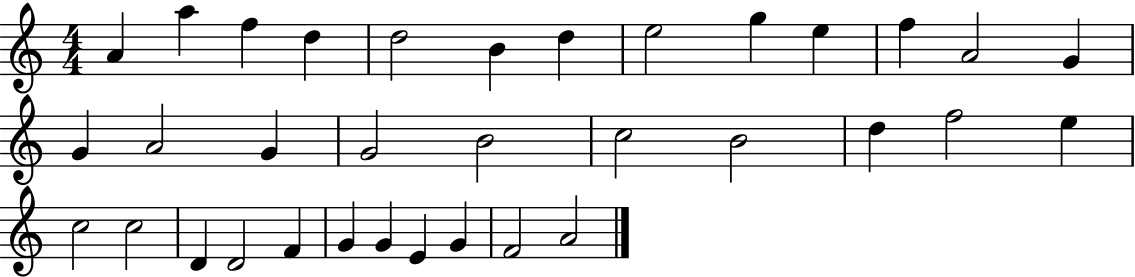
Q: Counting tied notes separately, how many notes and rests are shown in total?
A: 34